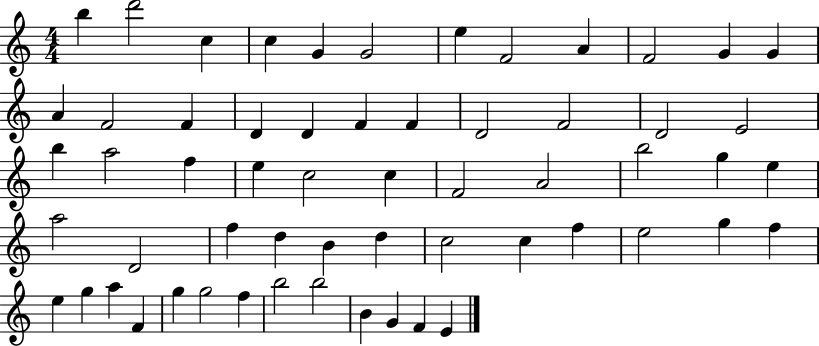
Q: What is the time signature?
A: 4/4